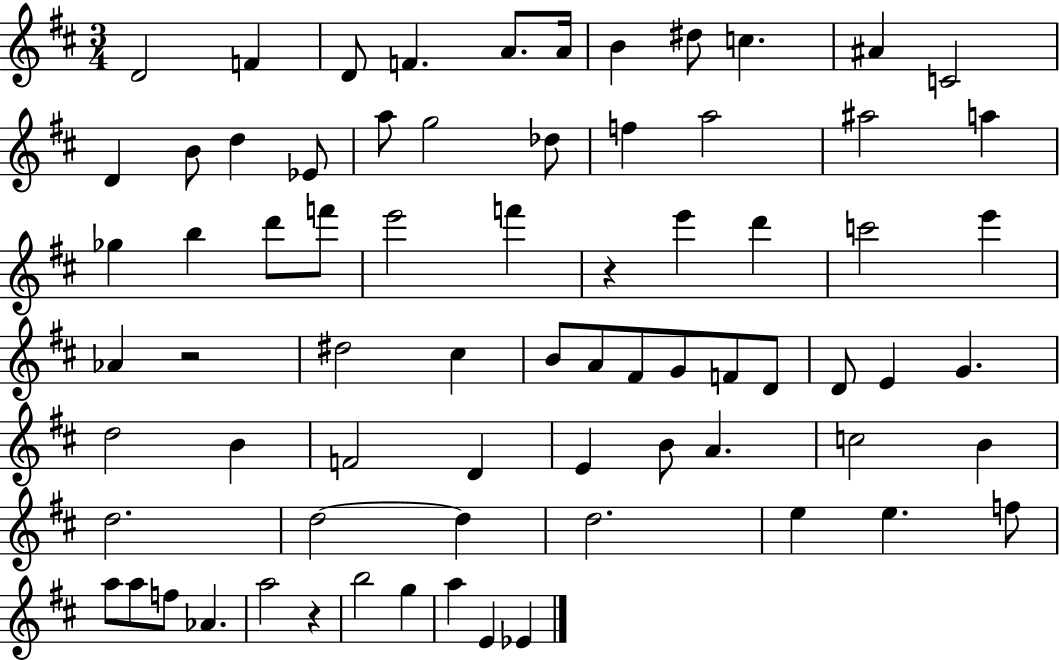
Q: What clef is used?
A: treble